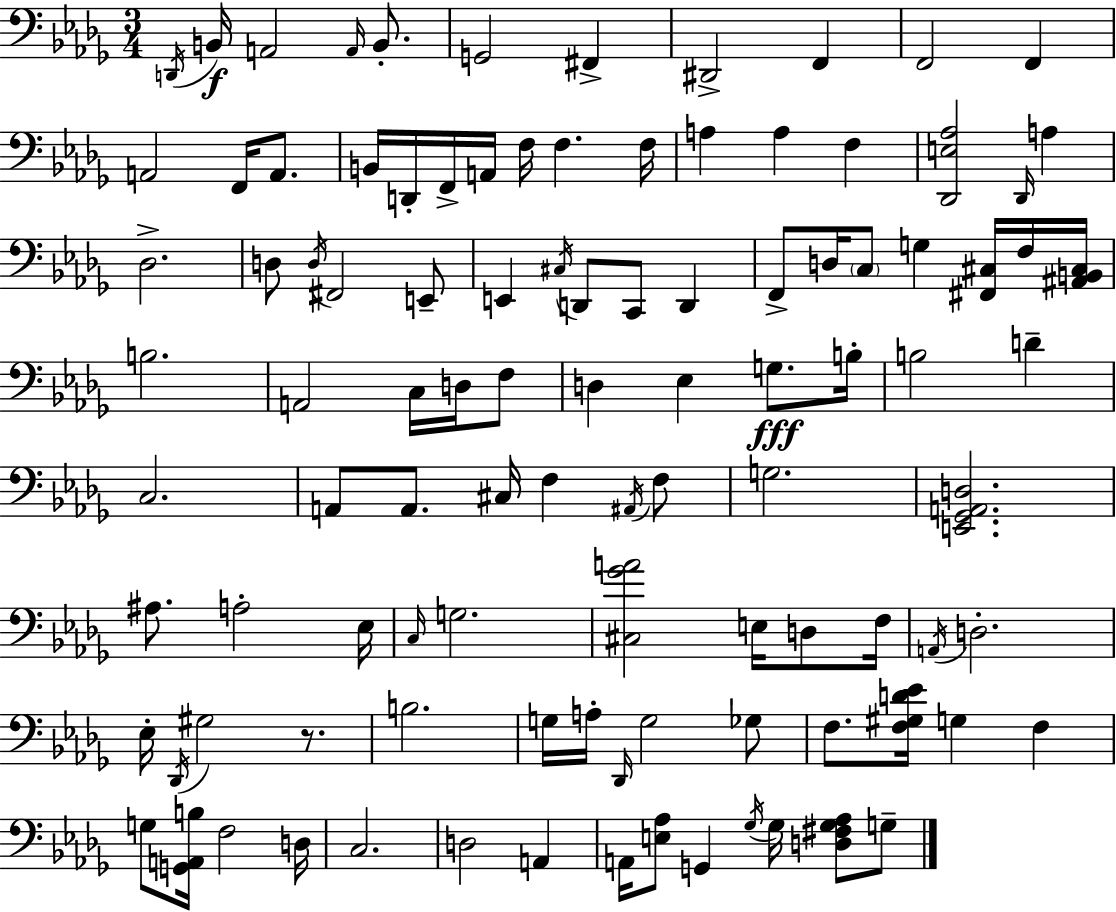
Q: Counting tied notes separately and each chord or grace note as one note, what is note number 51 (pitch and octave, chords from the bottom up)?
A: Eb3